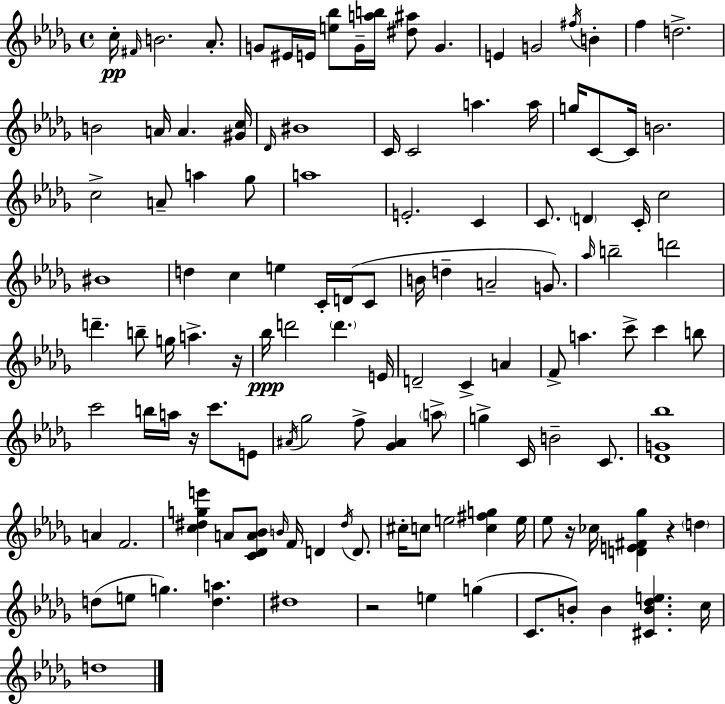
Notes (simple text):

C5/s {F#4/s} B4/h. Ab4/e. G4/e E#4/s E4/s [E5,Bb5]/e G4/s [A5,B5]/s [D#5,A#5]/e G4/q. E4/q G4/h {F#5/s} B4/q F5/q D5/h. B4/h A4/s A4/q. [G#4,C5]/s {Db4/s} B#4/w C4/s C4/h A5/q. A5/s G5/s C4/e C4/s B4/h. C5/h A4/e A5/q Gb5/e A5/w E4/h. C4/q C4/e. D4/q C4/s C5/h B#4/w D5/q C5/q E5/q C4/s D4/s C4/e B4/s D5/q A4/h G4/e. {Ab5/s} B5/h D6/h D6/q. B5/e G5/s A5/q. R/s Bb5/s D6/h D6/q. E4/s D4/h C4/q A4/q F4/e A5/q. C6/e C6/q B5/e C6/h B5/s A5/s R/s C6/e. E4/e {A#4/s} Gb5/h F5/e [Gb4,A#4]/q A5/e G5/q C4/s B4/h C4/e. [Db4,G4,Bb5]/w A4/q F4/h. [C5,D#5,G5,E6]/q A4/e [C4,Db4,A4,Bb4]/e {B4/s} F4/s D4/q {D#5/s} D4/e. C#5/s C5/e E5/h [C5,F#5,G5]/q E5/s Eb5/e R/s Cb5/s [D4,E4,F#4,Gb5]/q R/q D5/q D5/e E5/e G5/q. [D5,A5]/q. D#5/w R/h E5/q G5/q C4/e. B4/e B4/q [C#4,B4,Db5,E5]/q. C5/s D5/w